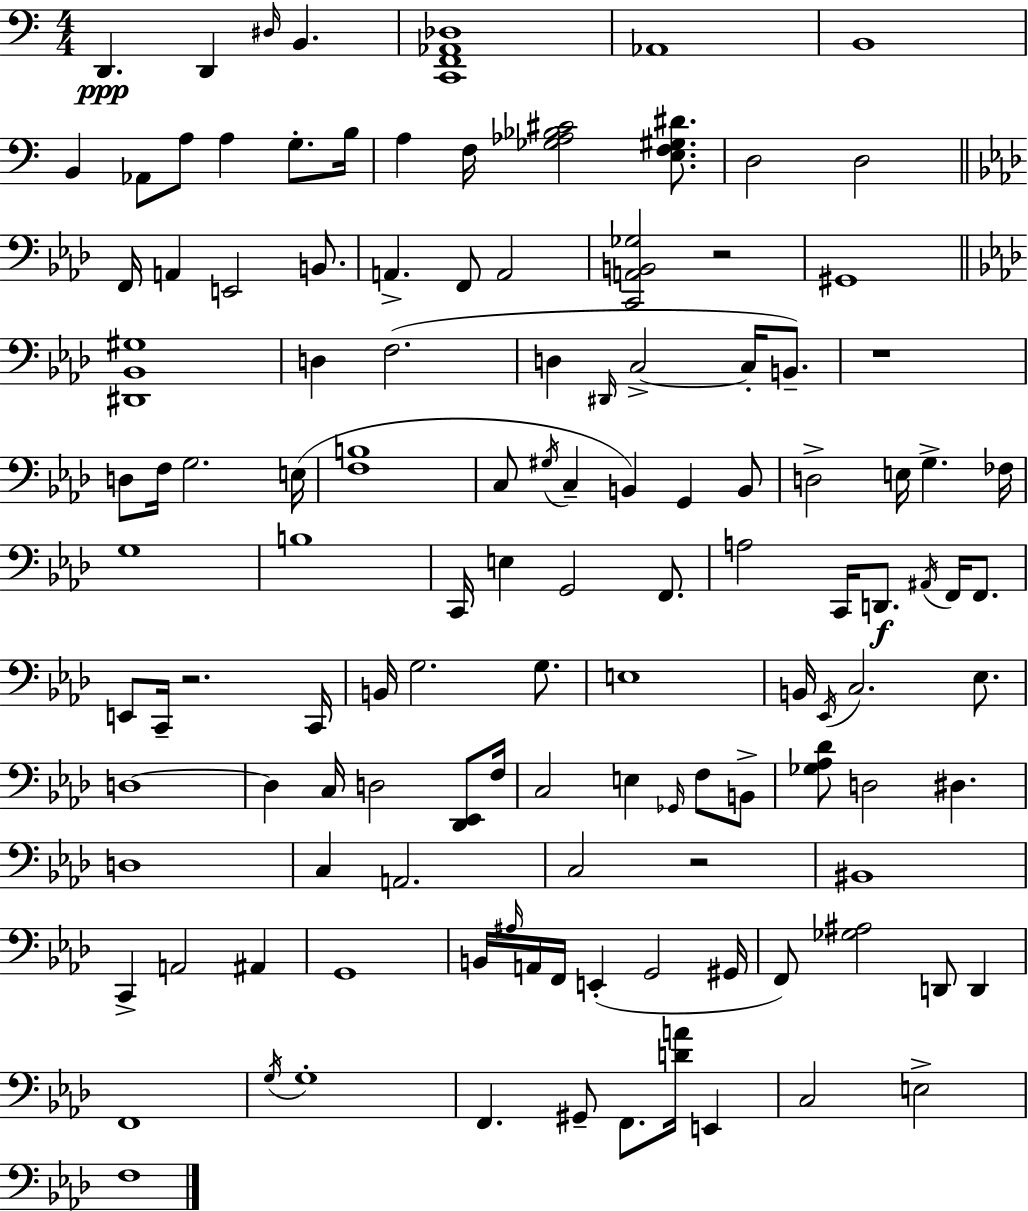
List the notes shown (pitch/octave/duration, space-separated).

D2/q. D2/q {D#3/s} B2/q. [C2,F2,Ab2,Db3]/w Ab2/w B2/w B2/q Ab2/e A3/e A3/q G3/e. B3/s A3/q F3/s [Gb3,Ab3,Bb3,C#4]/h [E3,F3,G#3,D#4]/e. D3/h D3/h F2/s A2/q E2/h B2/e. A2/q. F2/e A2/h [C2,A2,B2,Gb3]/h R/h G#2/w [D#2,Bb2,G#3]/w D3/q F3/h. D3/q {D#2/s} C3/h C3/s B2/e. R/w D3/e F3/s G3/h. E3/s [F3,B3]/w C3/e {G#3/s} C3/q B2/q G2/q B2/e D3/h E3/s G3/q. Fb3/s G3/w B3/w C2/s E3/q G2/h F2/e. A3/h C2/s D2/e. {A#2/s} F2/s F2/e. E2/e C2/s R/h. C2/s B2/s G3/h. G3/e. E3/w B2/s {Eb2/s} C3/h. Eb3/e. D3/w D3/q C3/s D3/h [Db2,Eb2]/e F3/s C3/h E3/q {Gb2/s} F3/e B2/e [Gb3,Ab3,Db4]/e D3/h D#3/q. D3/w C3/q A2/h. C3/h R/h B#2/w C2/q A2/h A#2/q G2/w B2/s {A#3/s} A2/s F2/s E2/q G2/h G#2/s F2/e [Gb3,A#3]/h D2/e D2/q F2/w {G3/s} G3/w F2/q. G#2/e F2/e. [D4,A4]/s E2/q C3/h E3/h F3/w